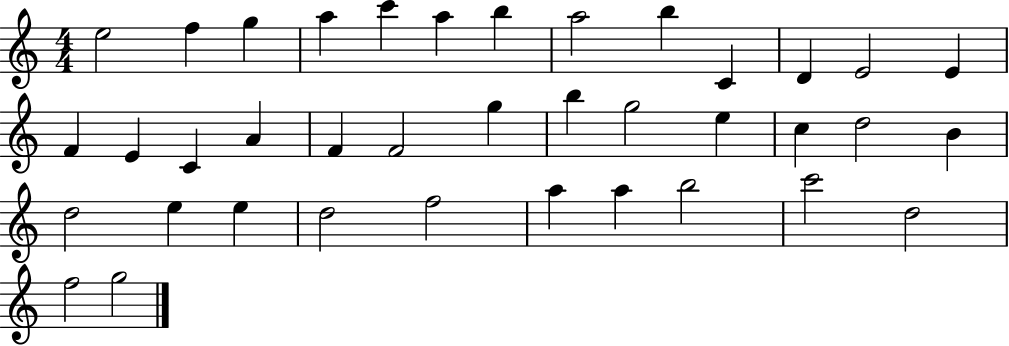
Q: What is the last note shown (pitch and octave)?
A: G5